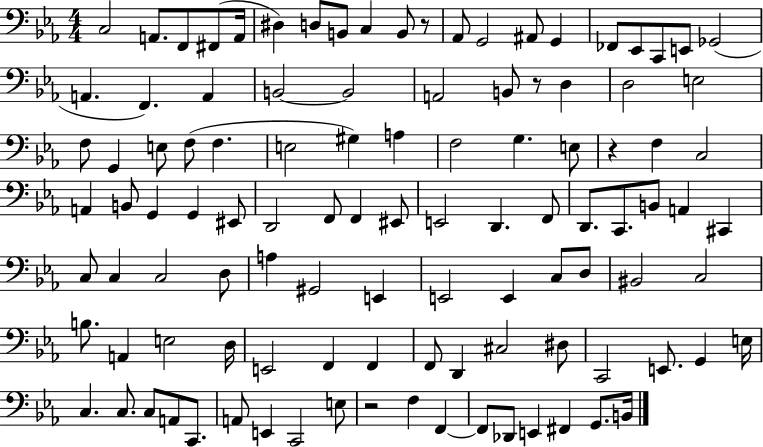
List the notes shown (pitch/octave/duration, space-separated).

C3/h A2/e. F2/e F#2/e A2/s D#3/q D3/e B2/e C3/q B2/e R/e Ab2/e G2/h A#2/e G2/q Fb2/e Eb2/e C2/e E2/e Gb2/h A2/q. F2/q. A2/q B2/h B2/h A2/h B2/e R/e D3/q D3/h E3/h F3/e G2/q E3/e F3/e F3/q. E3/h G#3/q A3/q F3/h G3/q. E3/e R/q F3/q C3/h A2/q B2/e G2/q G2/q E#2/e D2/h F2/e F2/q E#2/e E2/h D2/q. F2/e D2/e. C2/e. B2/e A2/q C#2/q C3/e C3/q C3/h D3/e A3/q G#2/h E2/q E2/h E2/q C3/e D3/e B#2/h C3/h B3/e. A2/q E3/h D3/s E2/h F2/q F2/q F2/e D2/q C#3/h D#3/e C2/h E2/e. G2/q E3/s C3/q. C3/e. C3/e A2/e C2/e. A2/e E2/q C2/h E3/e R/h F3/q F2/q F2/e Db2/e E2/q F#2/q G2/e. B2/s